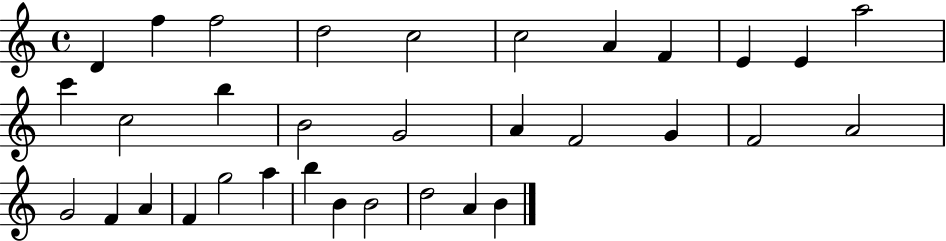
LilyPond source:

{
  \clef treble
  \time 4/4
  \defaultTimeSignature
  \key c \major
  d'4 f''4 f''2 | d''2 c''2 | c''2 a'4 f'4 | e'4 e'4 a''2 | \break c'''4 c''2 b''4 | b'2 g'2 | a'4 f'2 g'4 | f'2 a'2 | \break g'2 f'4 a'4 | f'4 g''2 a''4 | b''4 b'4 b'2 | d''2 a'4 b'4 | \break \bar "|."
}